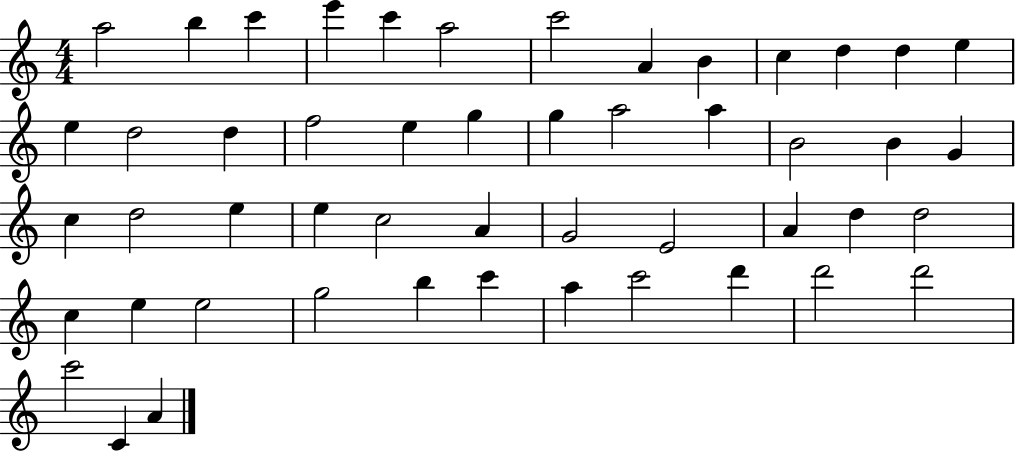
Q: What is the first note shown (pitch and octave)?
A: A5